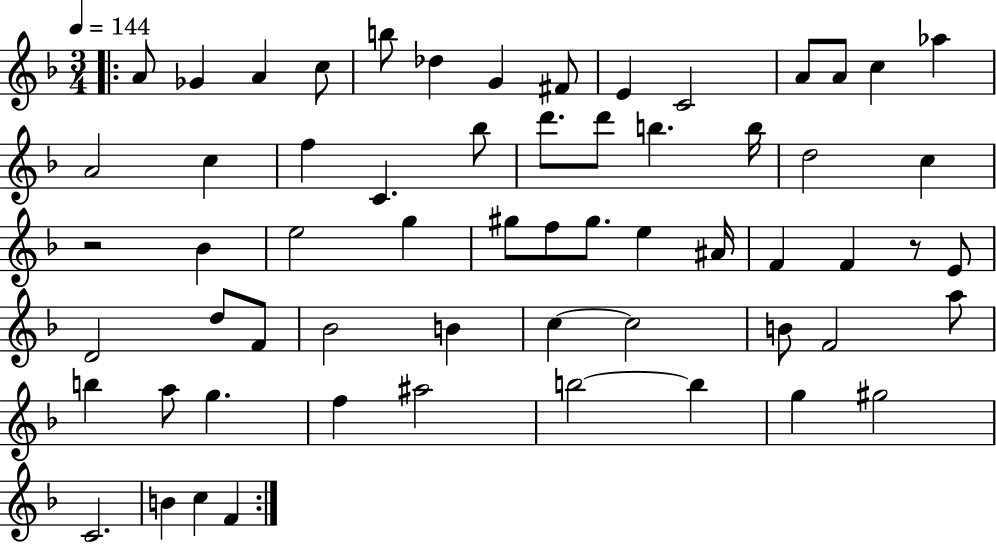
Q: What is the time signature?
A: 3/4